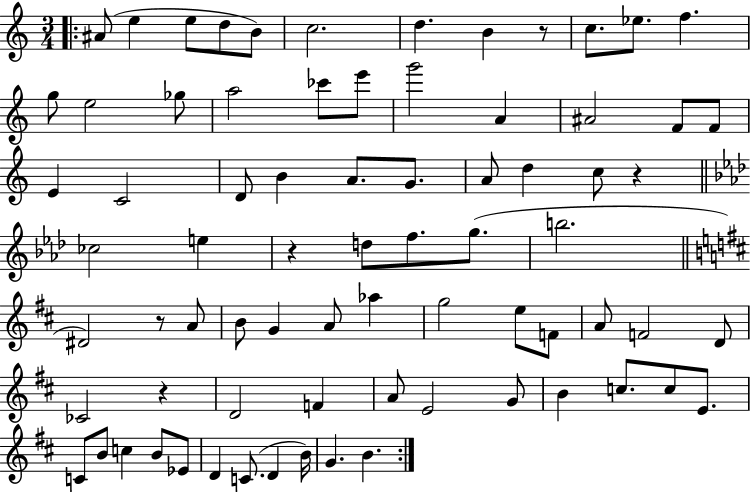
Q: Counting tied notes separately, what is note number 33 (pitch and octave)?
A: E5